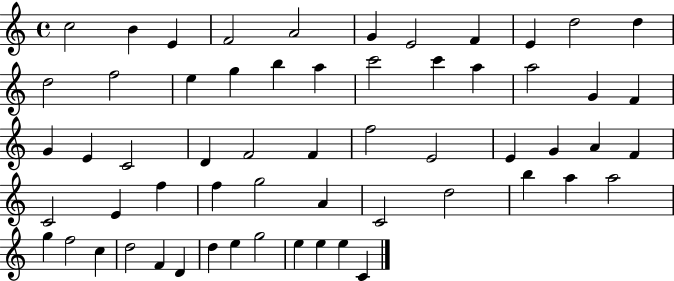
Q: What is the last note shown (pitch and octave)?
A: C4